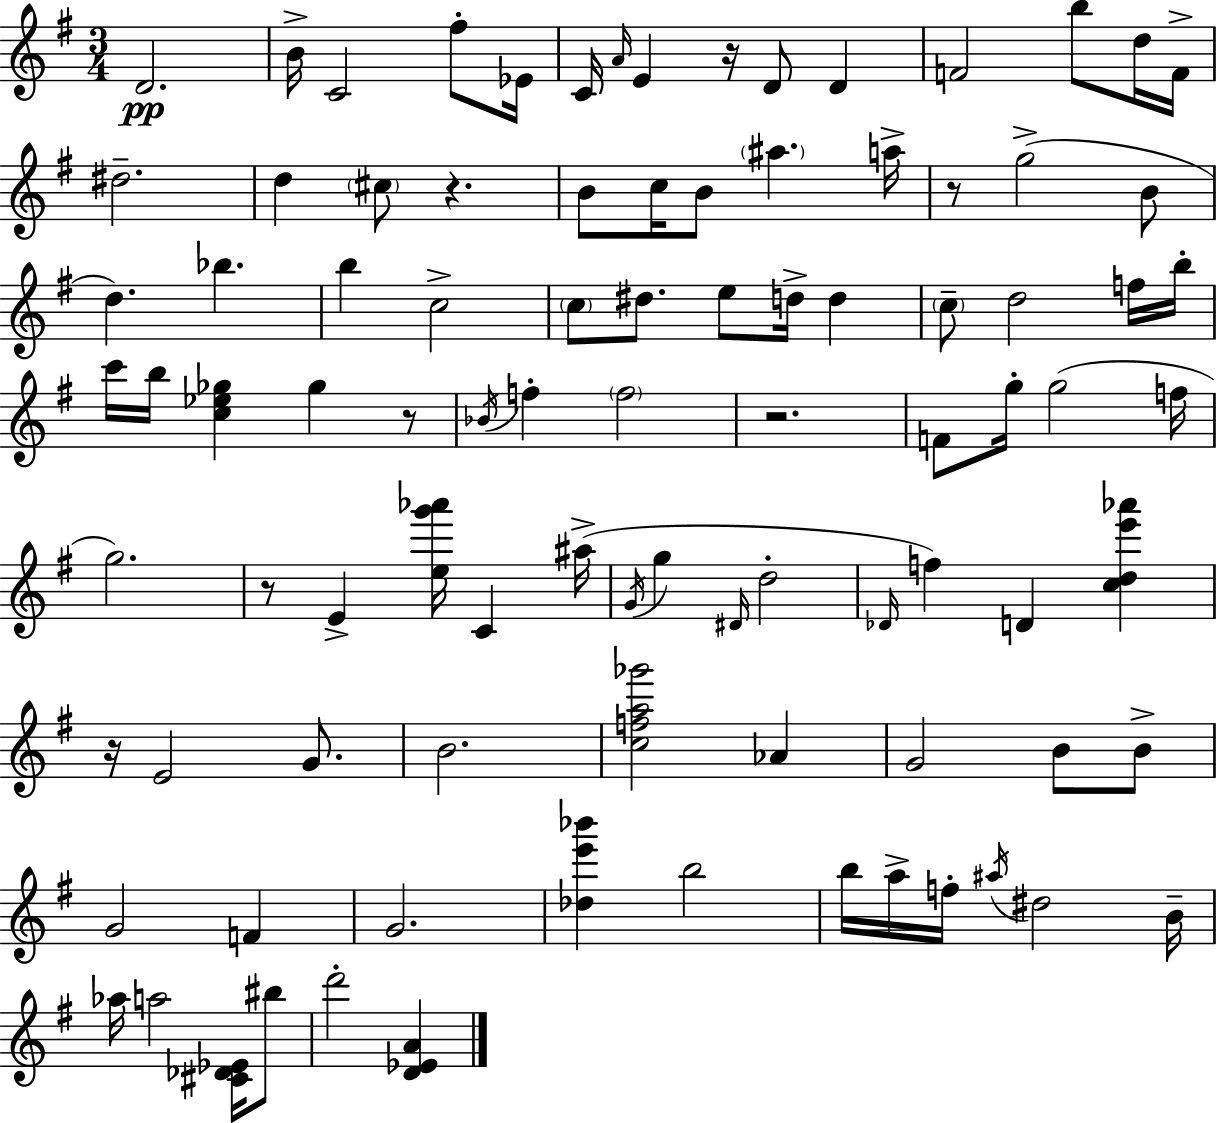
{
  \clef treble
  \numericTimeSignature
  \time 3/4
  \key e \minor
  d'2.\pp | b'16-> c'2 fis''8-. ees'16 | c'16 \grace { a'16 } e'4 r16 d'8 d'4 | f'2 b''8 d''16 f'16-> | \break dis''2.-- | d''4 \parenthesize cis''8 r4. | b'8 c''16 b'8 \parenthesize ais''4. a''16-> | r8 g''2->( b'8 | \break d''4.) bes''4. | b''4 c''2-> | \parenthesize c''8 dis''8. e''8 d''16-> d''4 | \parenthesize c''8-- d''2 f''16 b''16-. | \break c'''16 b''16 <c'' ees'' ges''>4 ges''4 r8 | \acciaccatura { bes'16 } f''4-. \parenthesize f''2 | r2. | f'8 g''16-. g''2( f''16 | \break g''2.) | r8 e'4-> <e'' g''' aes'''>16 c'4 ais''16->( | \acciaccatura { g'16 } g''4 \grace { dis'16 } d''2-. | \grace { des'16 }) f''4 d'4 <c'' d'' e''' aes'''>4 | \break r16 e'2 g'8. | b'2. | <c'' f'' a'' ges'''>2 aes'4 | g'2 b'8 b'8-> | \break g'2 f'4 | g'2. | <des'' e''' bes'''>4 b''2 | b''16 a''16-> f''16-. \acciaccatura { ais''16 } dis''2 b'16-- | \break aes''16 a''2 <cis' des' ees'>16 bis''8 | d'''2-. <d' ees' a'>4 | \bar "|."
}